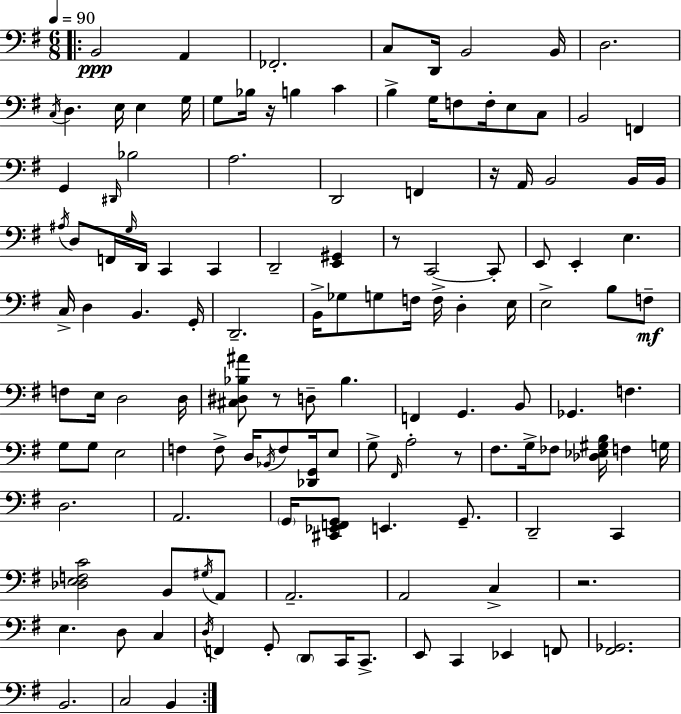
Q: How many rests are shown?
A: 6